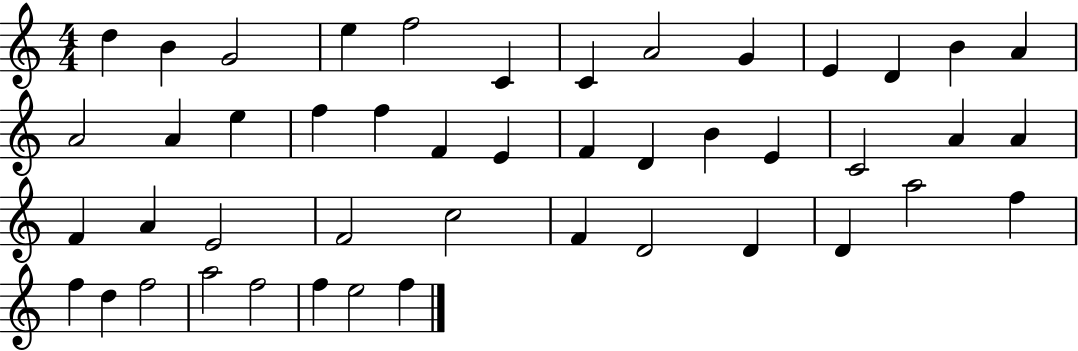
X:1
T:
M:4/4
L:1/8
K:C
d2 B2 G4 | e2 f4 C2 | C2 A4 G2 | E2 D2 B2 A2 |
A4 A2 e2 | f2 f2 F2 E2 | F2 D2 B2 E2 | C4 A2 A2 |
F2 A2 E4 | F4 c4 | F2 D4 D2 | D2 a4 f2 |
f2 d2 f4 | a4 f4 | f2 e4 f2 |]